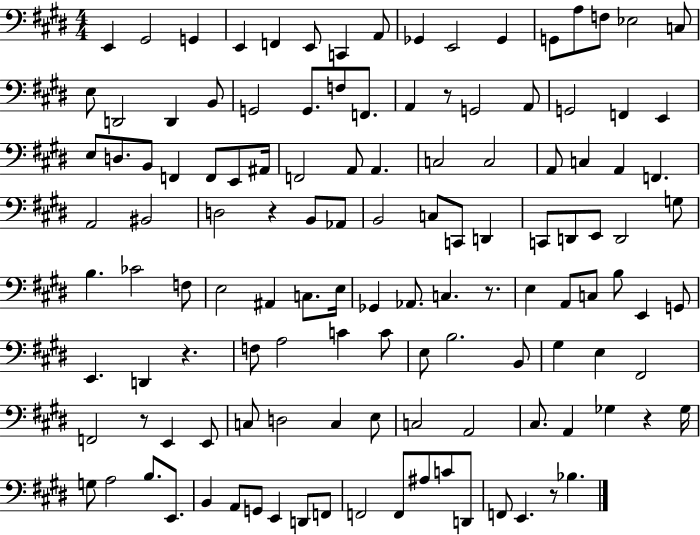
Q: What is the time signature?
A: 4/4